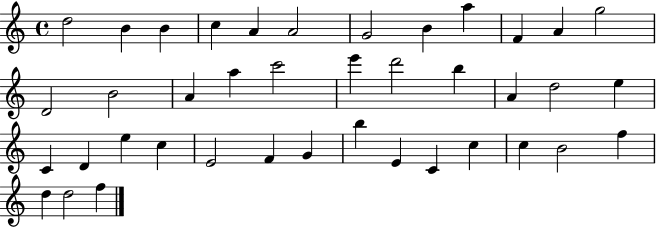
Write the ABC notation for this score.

X:1
T:
M:C
L:1/8
K:C
d4 B2 B2 | c2 A2 A4 | G4 B2 a2 | F2 A2 g4 |
D4 B4 | A2 a2 c'4 | e'2 d'4 b2 | A2 d4 e2 |
C2 D2 e2 c2 | E4 F2 G2 | b2 E2 C2 c2 | c2 B4 f2 |
d2 d4 f2 |]